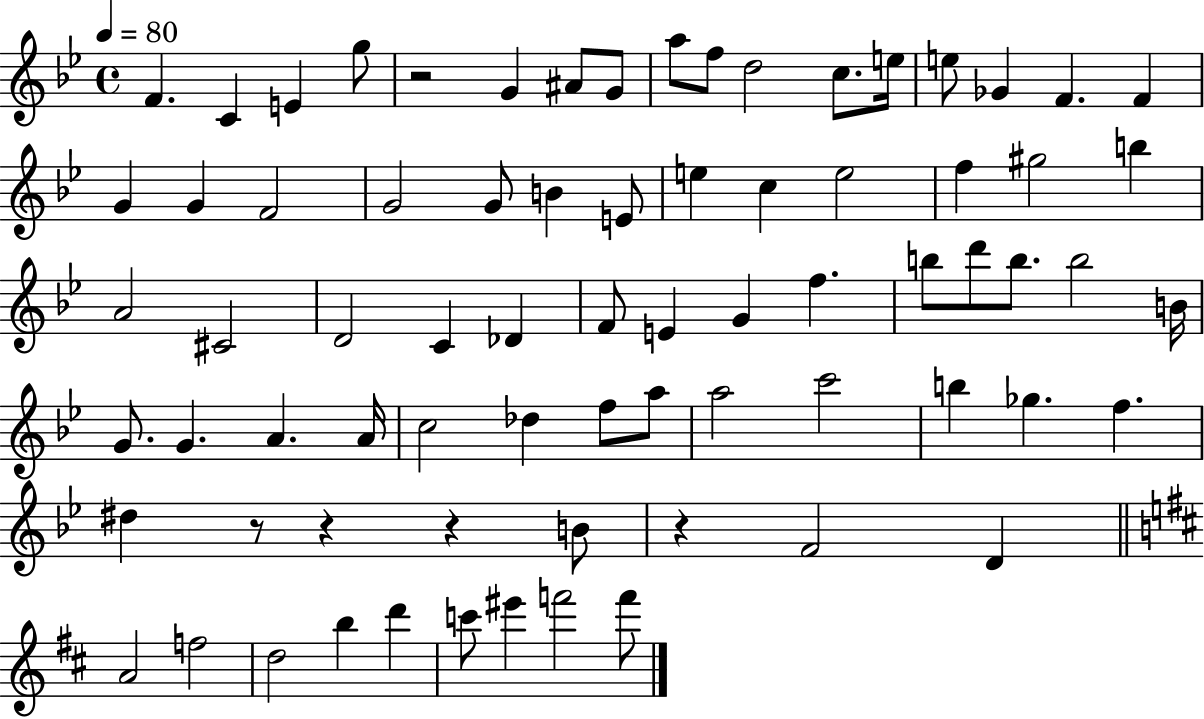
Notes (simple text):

F4/q. C4/q E4/q G5/e R/h G4/q A#4/e G4/e A5/e F5/e D5/h C5/e. E5/s E5/e Gb4/q F4/q. F4/q G4/q G4/q F4/h G4/h G4/e B4/q E4/e E5/q C5/q E5/h F5/q G#5/h B5/q A4/h C#4/h D4/h C4/q Db4/q F4/e E4/q G4/q F5/q. B5/e D6/e B5/e. B5/h B4/s G4/e. G4/q. A4/q. A4/s C5/h Db5/q F5/e A5/e A5/h C6/h B5/q Gb5/q. F5/q. D#5/q R/e R/q R/q B4/e R/q F4/h D4/q A4/h F5/h D5/h B5/q D6/q C6/e E#6/q F6/h F6/e